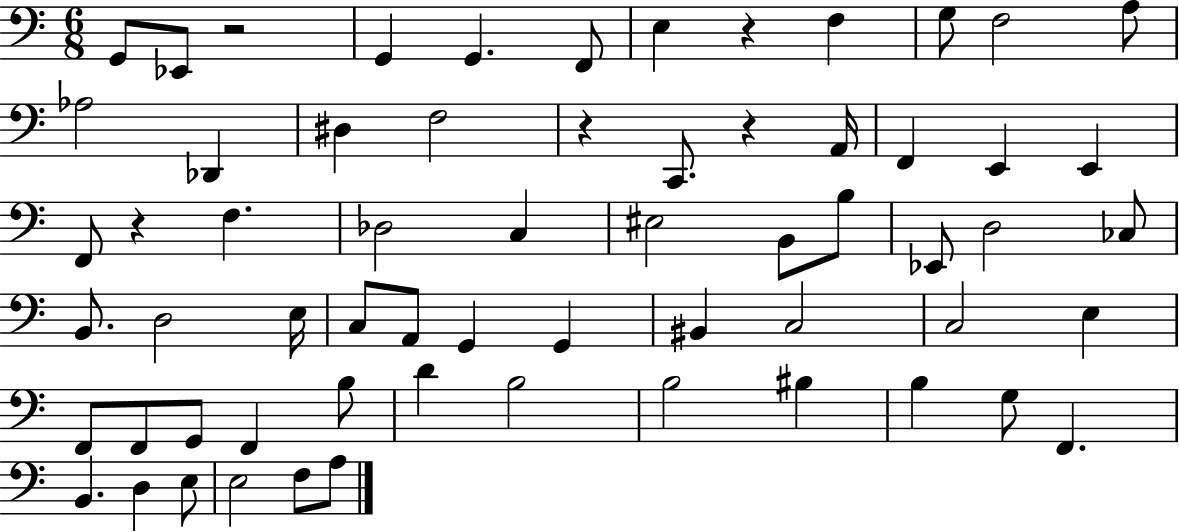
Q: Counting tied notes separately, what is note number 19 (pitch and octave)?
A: E2